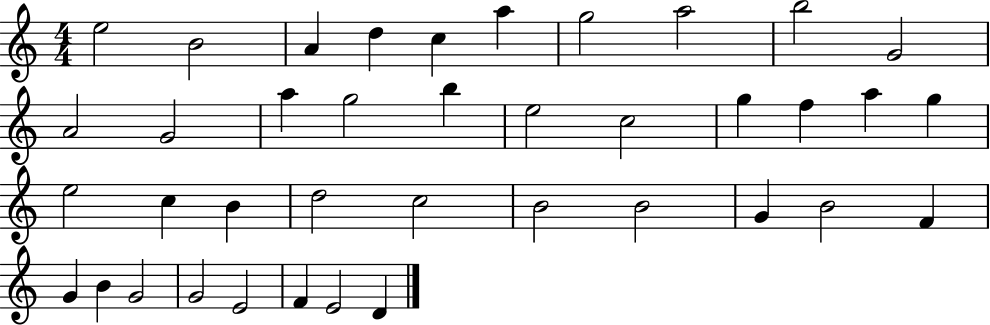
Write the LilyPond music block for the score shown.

{
  \clef treble
  \numericTimeSignature
  \time 4/4
  \key c \major
  e''2 b'2 | a'4 d''4 c''4 a''4 | g''2 a''2 | b''2 g'2 | \break a'2 g'2 | a''4 g''2 b''4 | e''2 c''2 | g''4 f''4 a''4 g''4 | \break e''2 c''4 b'4 | d''2 c''2 | b'2 b'2 | g'4 b'2 f'4 | \break g'4 b'4 g'2 | g'2 e'2 | f'4 e'2 d'4 | \bar "|."
}